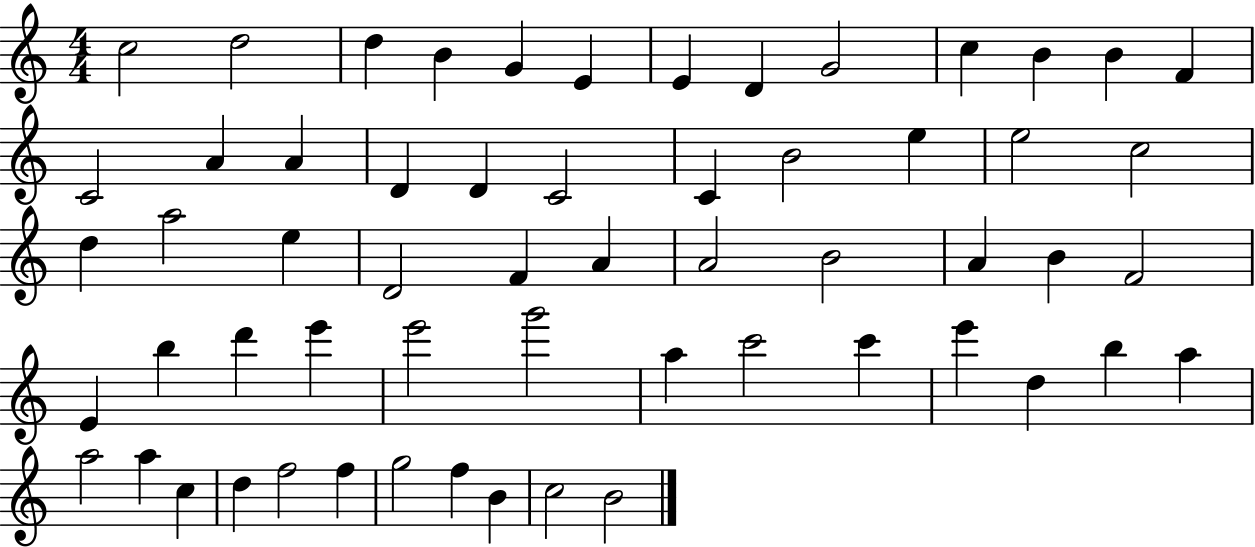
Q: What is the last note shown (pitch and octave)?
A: B4